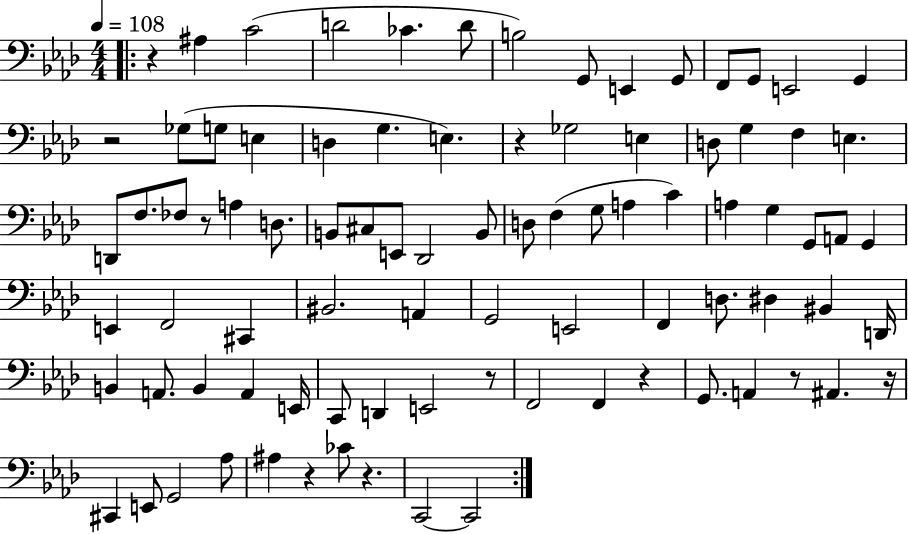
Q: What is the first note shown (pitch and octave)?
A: A#3